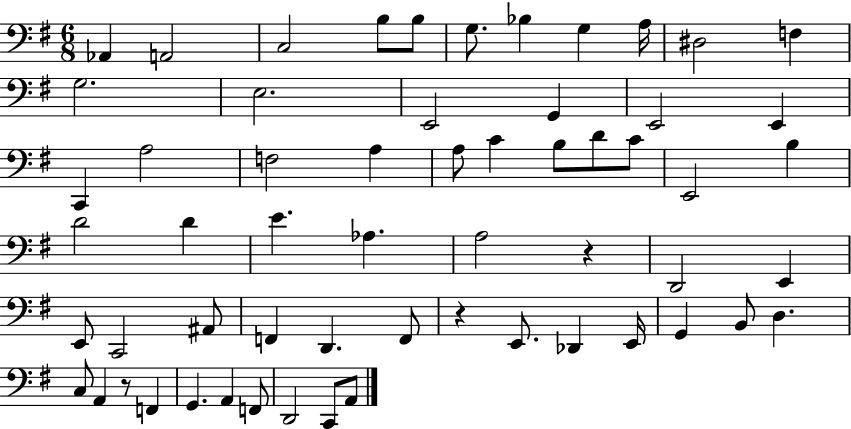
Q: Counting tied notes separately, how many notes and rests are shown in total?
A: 59